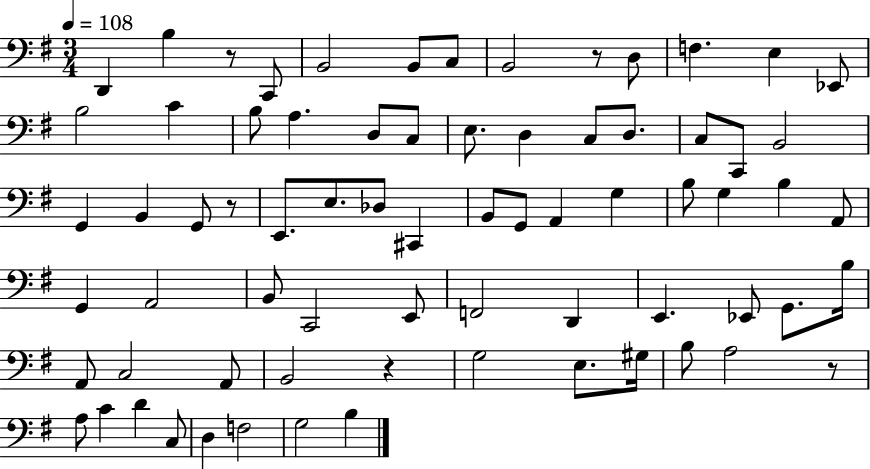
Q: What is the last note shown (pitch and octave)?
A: B3